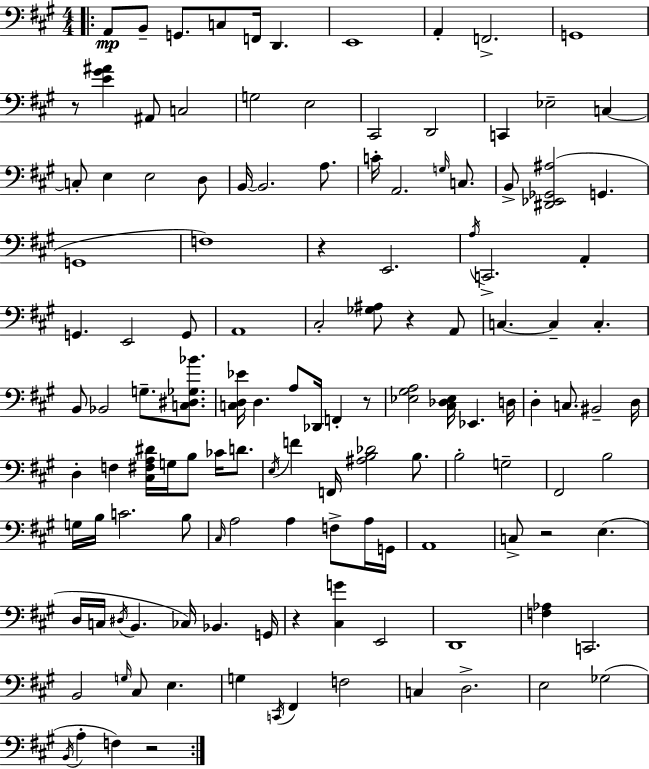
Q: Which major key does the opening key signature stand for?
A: A major